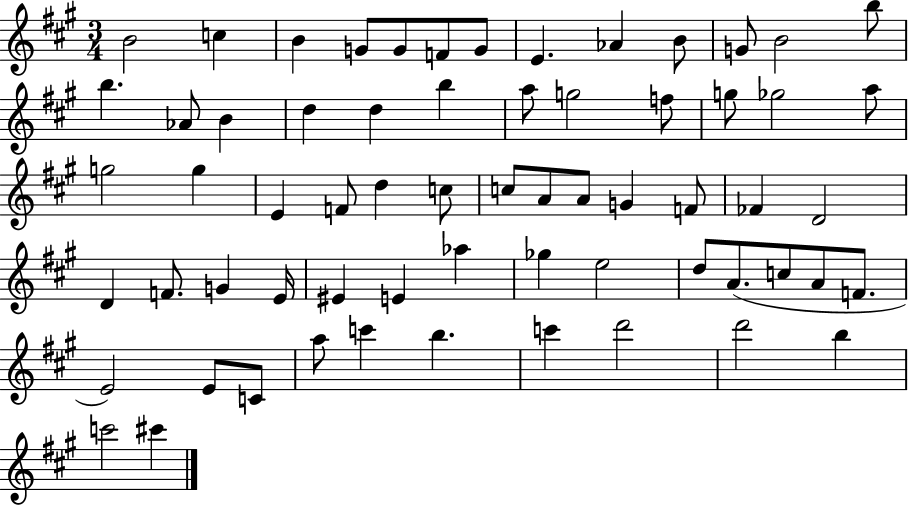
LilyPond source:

{
  \clef treble
  \numericTimeSignature
  \time 3/4
  \key a \major
  b'2 c''4 | b'4 g'8 g'8 f'8 g'8 | e'4. aes'4 b'8 | g'8 b'2 b''8 | \break b''4. aes'8 b'4 | d''4 d''4 b''4 | a''8 g''2 f''8 | g''8 ges''2 a''8 | \break g''2 g''4 | e'4 f'8 d''4 c''8 | c''8 a'8 a'8 g'4 f'8 | fes'4 d'2 | \break d'4 f'8. g'4 e'16 | eis'4 e'4 aes''4 | ges''4 e''2 | d''8 a'8.( c''8 a'8 f'8. | \break e'2) e'8 c'8 | a''8 c'''4 b''4. | c'''4 d'''2 | d'''2 b''4 | \break c'''2 cis'''4 | \bar "|."
}